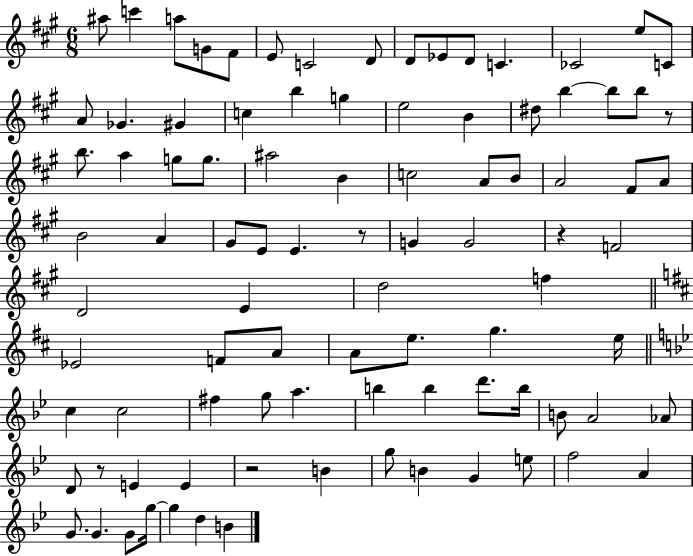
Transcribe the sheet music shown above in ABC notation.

X:1
T:
M:6/8
L:1/8
K:A
^a =c'2 =a =G F | E =C4 D | D _E D =C3 | _C4 e =C |
A _G3 ^G2 | =c2 b2 =g2 | e4 B2 | ^d b2- b b z |
b3/2 a2 =g =g3/2 | ^a4 B2 | =c4 A B | A4 F A |
B4 A2 | G E E3 z | =G2 =G4 | z2 =F4 |
D4 E2 | d4 =f2 ||
K:D
_E4 =F A | A e3/2 g3 e/2 ||
K:Bb
c2 c4 | ^f2 g a3 | =b2 =b2 d'3/2 =b/2 | =B A4 _A |
D z =E2 =E2 | z4 =B2 | g =B2 G2 =e | f4 A2 |
G3/2 G3 G g/2- | g2 d2 =B2 |]